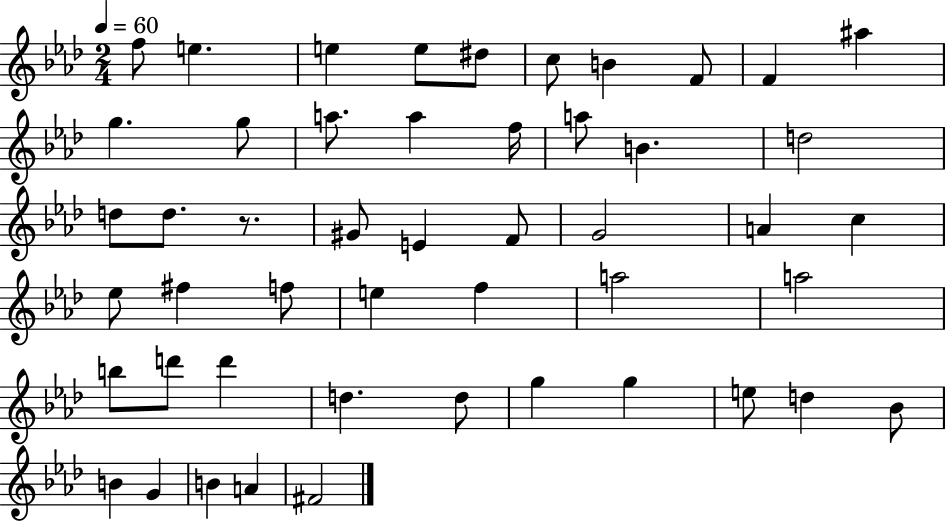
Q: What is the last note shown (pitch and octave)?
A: F#4